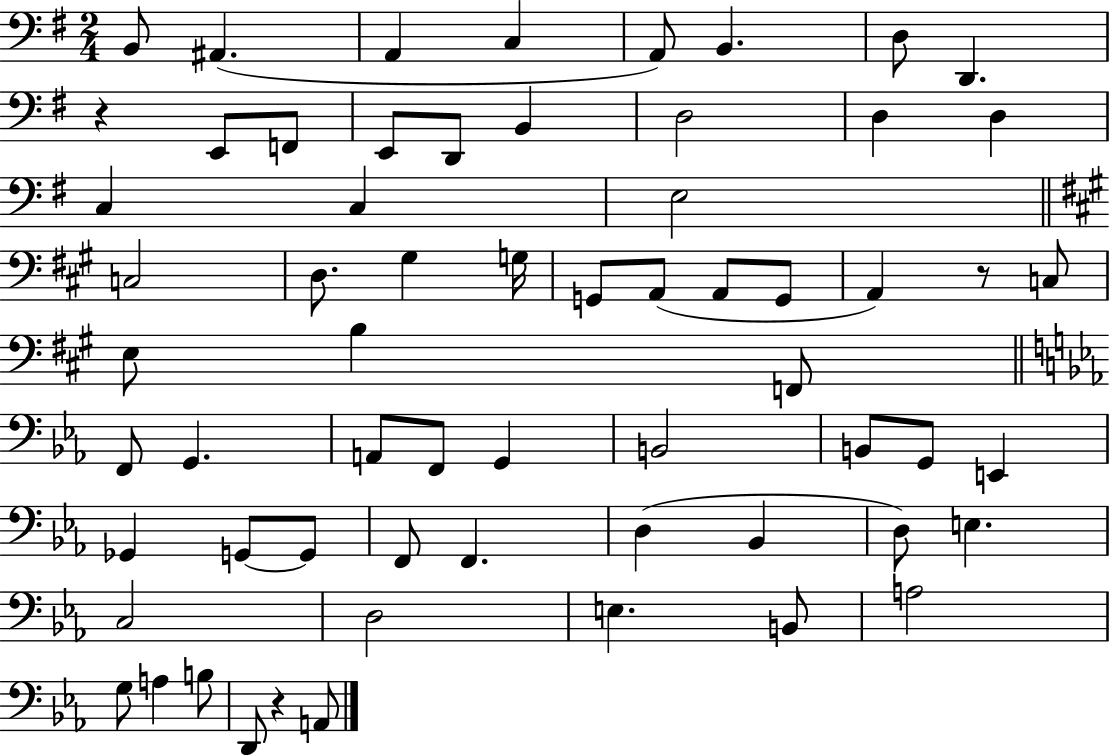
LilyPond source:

{
  \clef bass
  \numericTimeSignature
  \time 2/4
  \key g \major
  b,8 ais,4.( | a,4 c4 | a,8) b,4. | d8 d,4. | \break r4 e,8 f,8 | e,8 d,8 b,4 | d2 | d4 d4 | \break c4 c4 | e2 | \bar "||" \break \key a \major c2 | d8. gis4 g16 | g,8 a,8( a,8 g,8 | a,4) r8 c8 | \break e8 b4 f,8 | \bar "||" \break \key ees \major f,8 g,4. | a,8 f,8 g,4 | b,2 | b,8 g,8 e,4 | \break ges,4 g,8~ g,8 | f,8 f,4. | d4( bes,4 | d8) e4. | \break c2 | d2 | e4. b,8 | a2 | \break g8 a4 b8 | d,8 r4 a,8 | \bar "|."
}